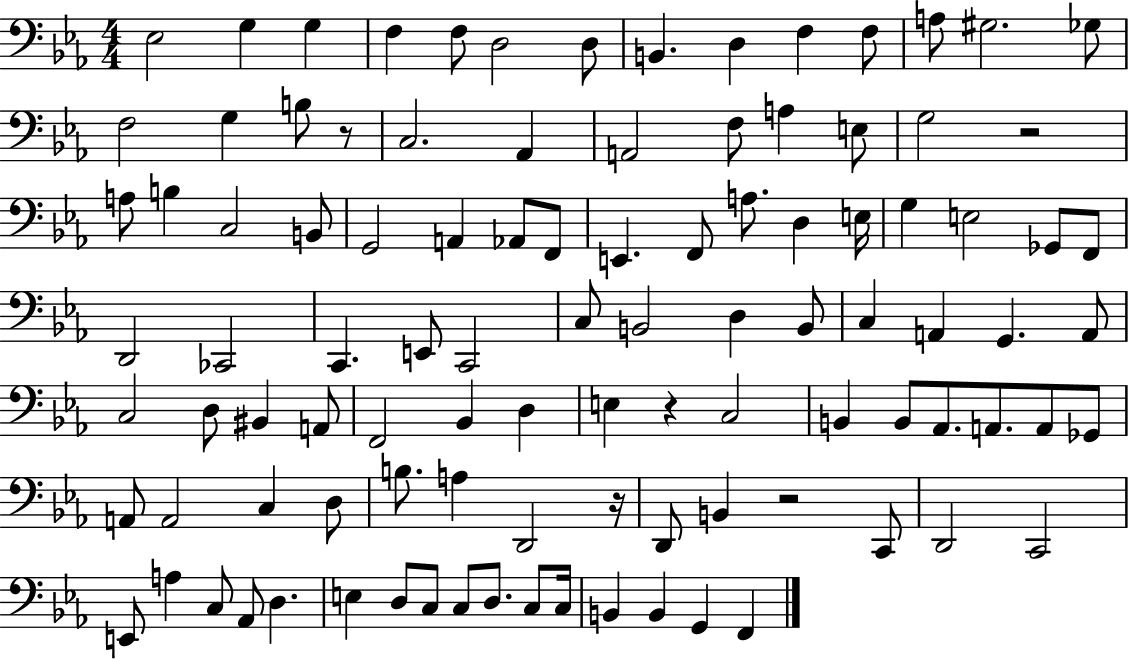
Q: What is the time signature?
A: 4/4